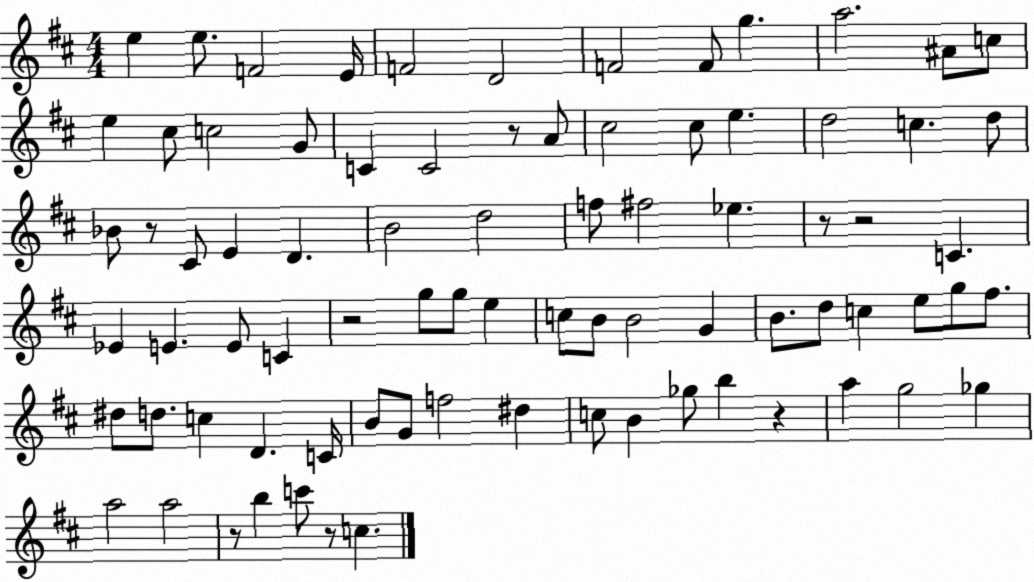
X:1
T:
M:4/4
L:1/8
K:D
e2 e3/2 =F4 E/2 | =F4 D4 | =F4 =F g3 | a6 ^A =c |
e2 c =c4 G | =C2 =C4 z A | c4 c e3 | d4 =c3 d |
_B z C E2 D3 | B4 d4 | =f ^f4 _e3 | z z4 =C3 |
_E2 =E3 =E =C2 | z4 g g e2 | =c B B4 G2 | B3/2 d =c2 e g f3/2 |
^d =d3/2 =c2 =D3 =C/2 | B G =f4 ^d2 | =c B2 _g b2 z2 | a2 g4 _g2 |
a4 a4 | z b2 =c' z =c3 |]